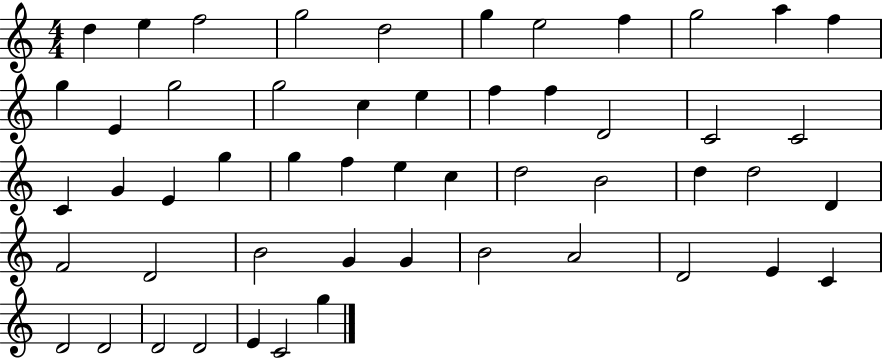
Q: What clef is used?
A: treble